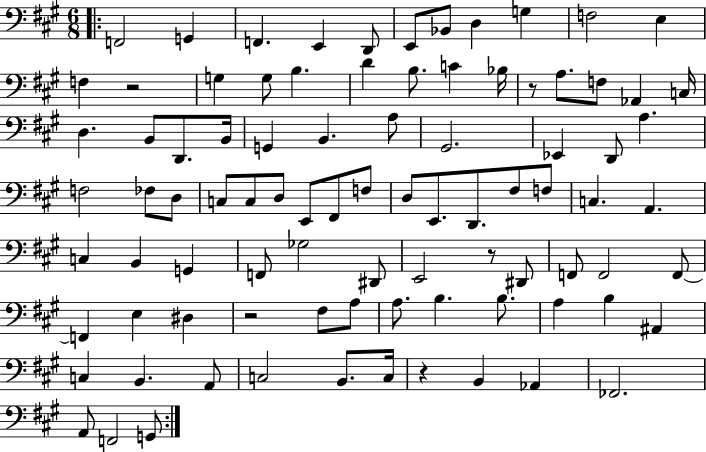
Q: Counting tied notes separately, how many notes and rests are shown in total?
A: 89